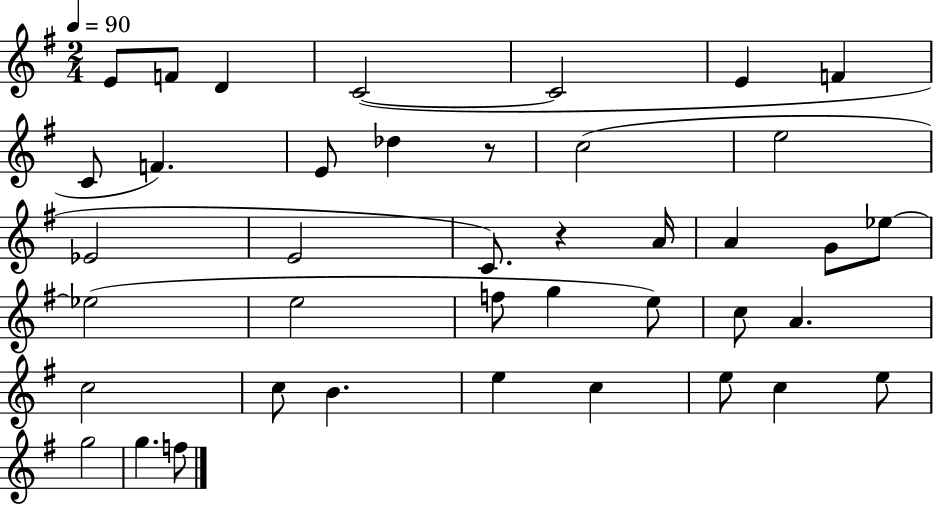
X:1
T:
M:2/4
L:1/8
Q:1/4=90
K:G
E =F D2 | (C4- | C4 | E2 =F2 |
C =F3) | E _d2 z | (c4 | e4 |
_E4 | E4 | C3/2) z2 A/2 | A2 G _e- |
(_e4 | e4 | =f g2 e) | c A3 |
c4 | c B3 | e2 c2 | e c2 e |
g4 | g3 =f |]